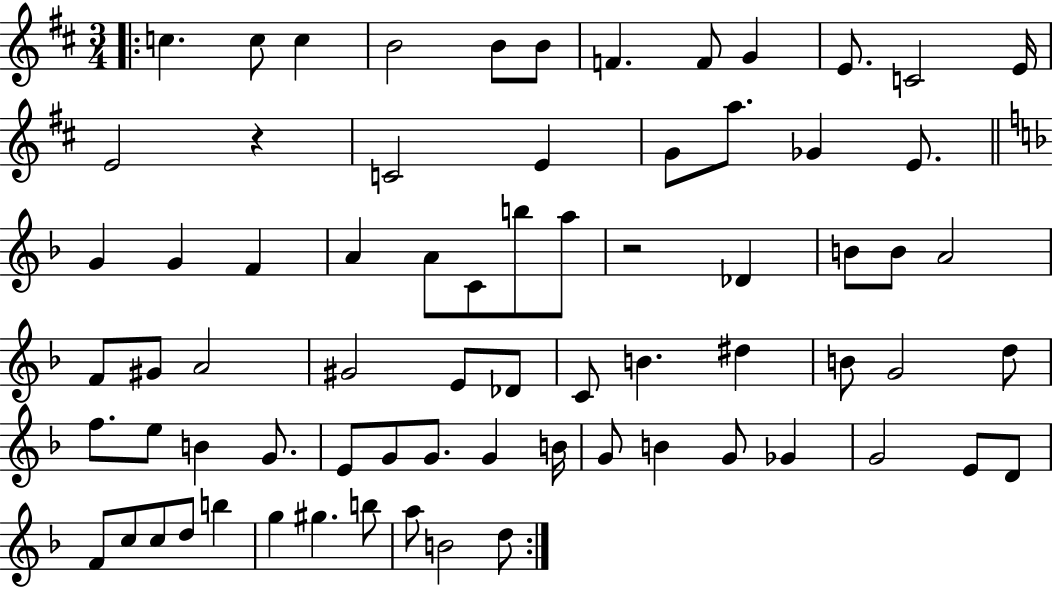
X:1
T:
M:3/4
L:1/8
K:D
|: =c3 =c =c2 | B4 B B | =F3 =F G2 | E3/2 =C4 E/2 |
E4 z2 | =C4 E2 | G a3/2 _G2 E3/2 ||
K:F
G2 G2 F2 | A2 A C =b a | z4 _D2 | =B =B A4 |
F ^G A4 | ^G4 E _D | C =B3 ^d2 | =B G4 d |
f3/2 e =B2 G3/2 | E G G3/2 G2 =B/2 | G =B2 G _G2 | G4 E D |
F c c d =b2 | g2 ^g3 =b | a =B4 d :|